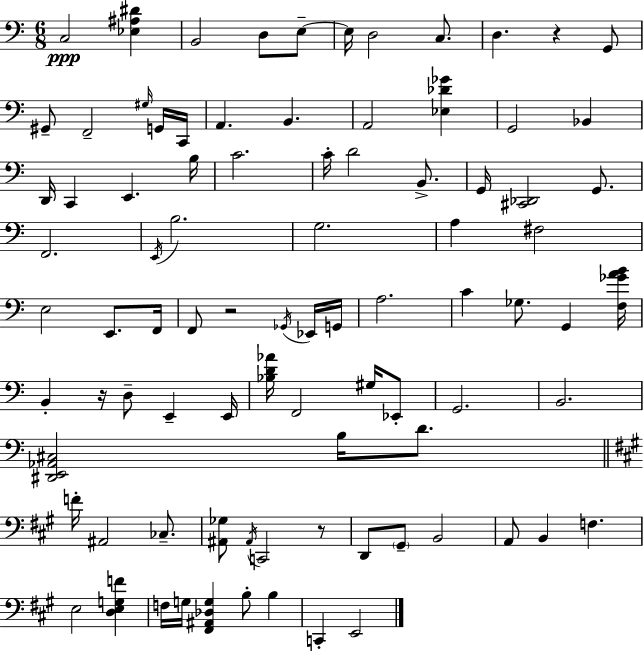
{
  \clef bass
  \numericTimeSignature
  \time 6/8
  \key a \minor
  c2\ppp <ees ais dis'>4 | b,2 d8 e8--~ | e16 d2 c8. | d4. r4 g,8 | \break gis,8-- f,2-- \grace { gis16 } g,16 c,16 | a,4. b,4. | a,2 <ees des' ges'>4 | g,2 bes,4 | \break d,16 c,4 e,4. b16 | c'2. | c'16-. d'2 b,8.-> | g,16 <cis, des,>2 g,8. | \break f,2. | \acciaccatura { e,16 } b2. | g2. | a4 fis2 | \break e2 e,8. f,16 | f,8 r2 \acciaccatura { ges,16 } ees,16 g,16 | a2. | c'4 ges8. g,4 <f ges' a' b'>16 | \break b,4-. r16 d8-- e,4-- e,16 | <bes d' aes'>16 f,2 gis16 ees,8-. | g,2. | b,2. | \break <dis, e, aes, cis>2 b16 d'8. | \bar "||" \break \key a \major f'16-. ais,2 ces8.-- | <ais, ges>8 \acciaccatura { ais,16 } c,2 r8 | d,8 \parenthesize gis,8-- b,2 | a,8 b,4 f4. | \break e2 <d e g f'>4 | f16 g16 <fis, ais, des g>4 b8-. b4 | c,4-. e,2 | \bar "|."
}